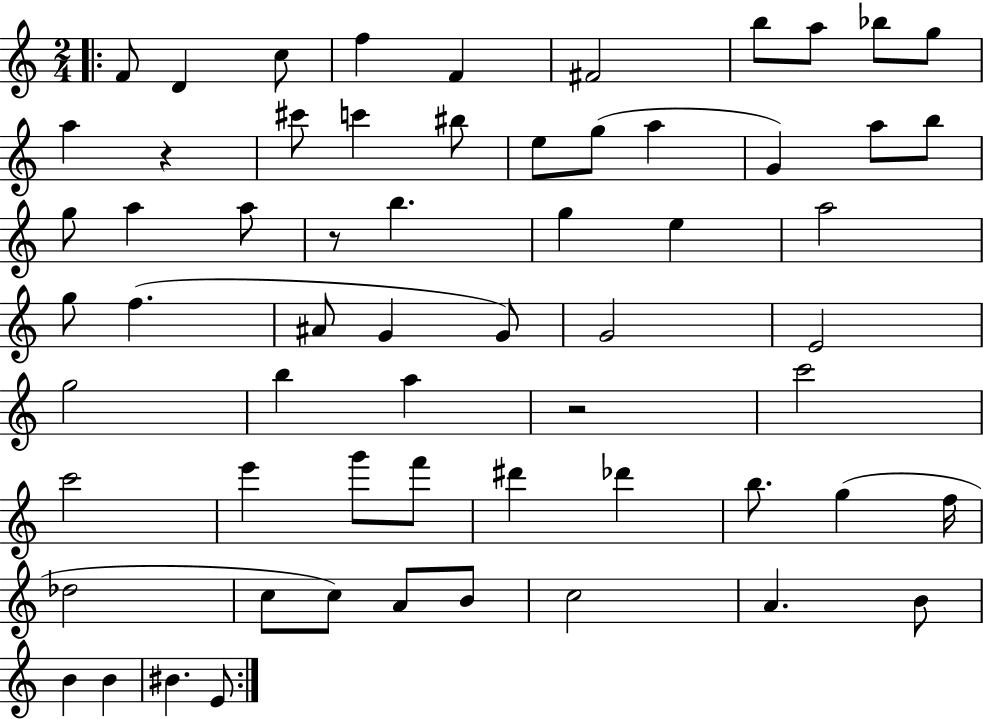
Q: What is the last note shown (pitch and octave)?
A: E4